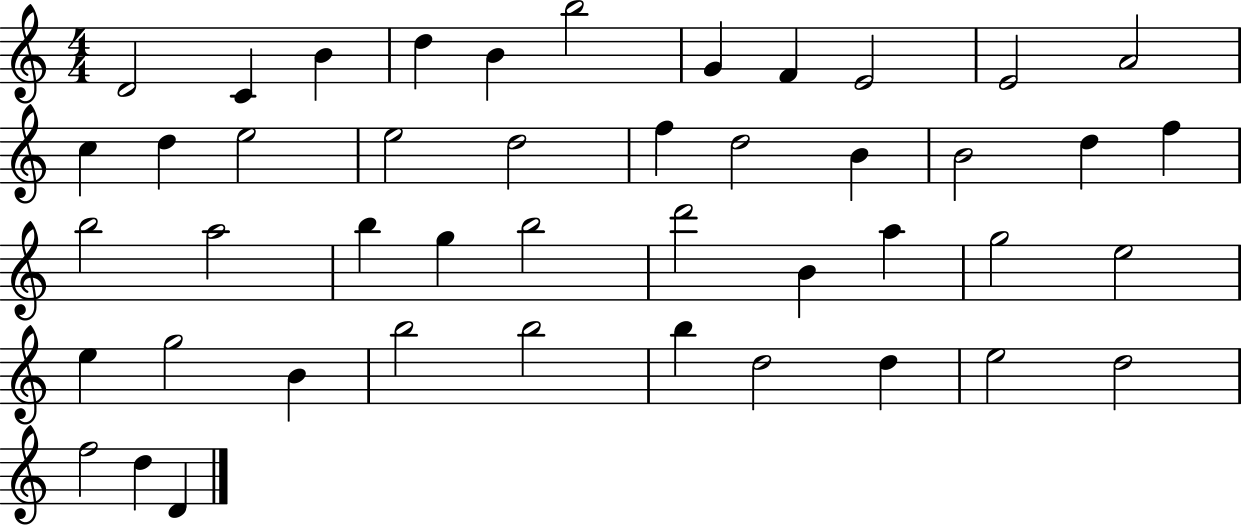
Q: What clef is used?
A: treble